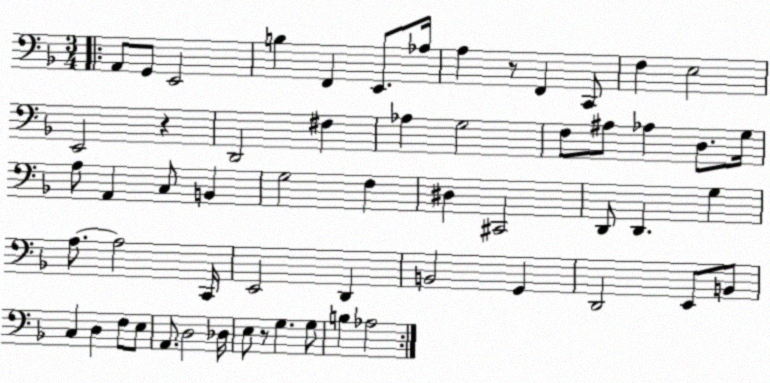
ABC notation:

X:1
T:
M:3/4
L:1/8
K:F clef=bass
|: A,, G,, E,,4 | =B,2 F,,2 E,,3/2 _A,/2 | A,2 z F,,2 C,, | F,2 E,4 |
E,,4 z2 | D,,4 ^F,2 | _A,2 G,4 | F, ^A, _A,2 D,3/2 G,/2 |
A, A,,2 C, =B,,2 | G,4 F,2 | ^D,2 ^C,,4 | D,, D,,3 G,2 |
A,3/2- A,4 C,,/2 | E,,4 D,,2 | =B,,4 G,,2 | D,,4 E,, =B,, |
C,2 D,2 F, E, | A,,3/2 D,4 _D,/2 | E, z G,3 G, | =B,2 _A,4 :|